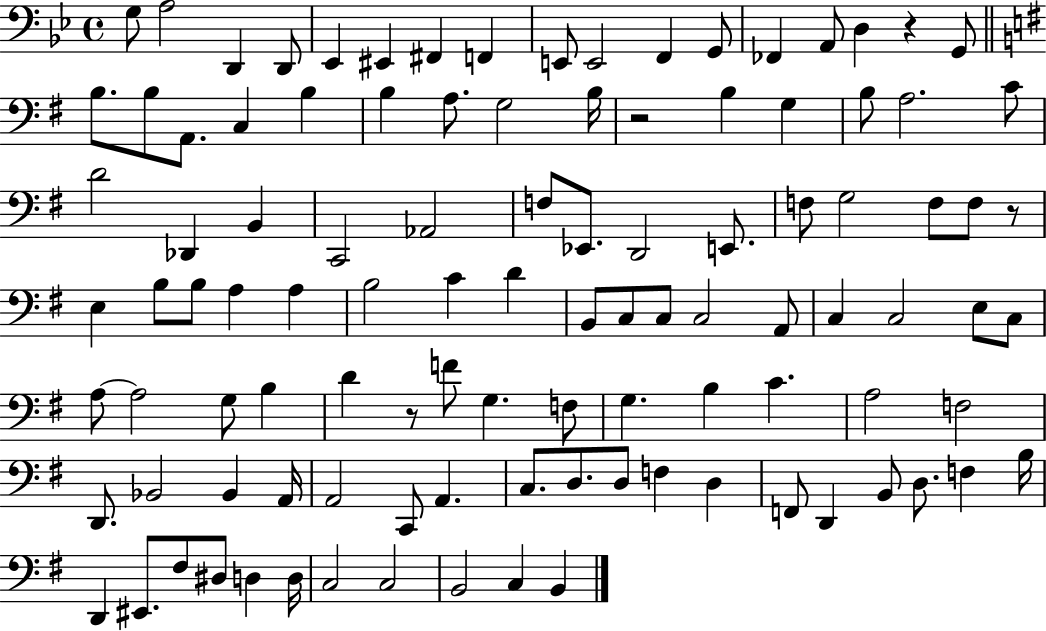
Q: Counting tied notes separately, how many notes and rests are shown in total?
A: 106